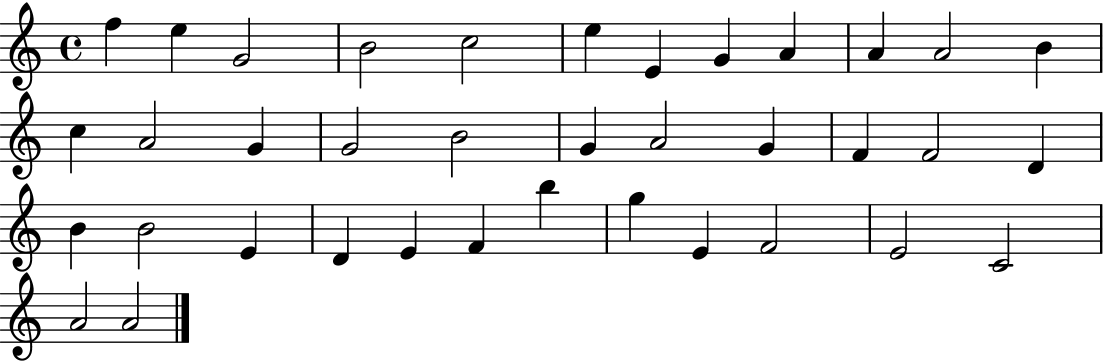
{
  \clef treble
  \time 4/4
  \defaultTimeSignature
  \key c \major
  f''4 e''4 g'2 | b'2 c''2 | e''4 e'4 g'4 a'4 | a'4 a'2 b'4 | \break c''4 a'2 g'4 | g'2 b'2 | g'4 a'2 g'4 | f'4 f'2 d'4 | \break b'4 b'2 e'4 | d'4 e'4 f'4 b''4 | g''4 e'4 f'2 | e'2 c'2 | \break a'2 a'2 | \bar "|."
}